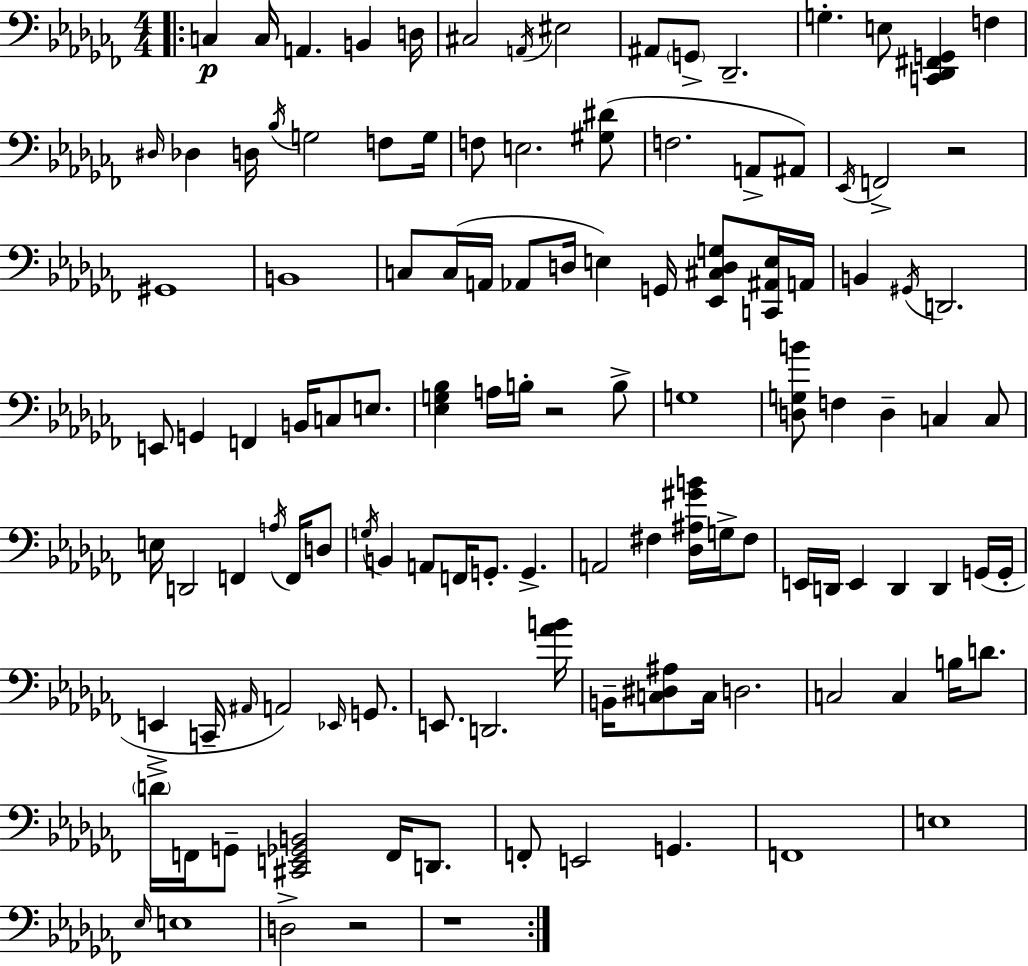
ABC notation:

X:1
T:
M:4/4
L:1/8
K:Abm clef=bass
|: !p!=C,2 =C,/2 =A,,3 =B,,2 =D,/2 | ^C,4 {/=A,,/2} ^E,4 | ^A,, !accent!=G,, !tenuto!D,,6 | .=G,3 =E, [=C,,D,,^F,,=G,,]2 =F,2 |
{^D,/2} _D,2 =D,/2 {/B,/2} =G,4 =F, =G,/2 | =F, =E,6 ([^G,^D] | =F,6 !accent!=A,, ^A,,) | {/E,,/2} !accent!=F,,4 z4 |
^G,,8 | =B,,8 | =C, (=C,/2 =A,,/2 _A,, =D,/2 =E,2) =G,,/2 [_E,,^C,=D,=G,] [=C,,^A,,=E,]/2 =A,,/2 | =B,,2 {/^G,,/2} =D,,6 |
=E,, =G,,2 =F,,2 =B,,/2 =C, =E,3/2 | [E,=G,B,]2 =A,/2 .=B,/2 z4 !accent!=B, | =G,8 | [=D,=G,=B] =F,2 !tenuto!=D,2 =C,2 =C, |
=E,/2 =D,,4 =F,,2 {/=A,/2} =F,,/2 =D, | {/=G,/2} =B,,2 =A,, =F,,/2 .=G,,3/2 !accent!=G,,3 | =A,,4 ^F,2 [D,^A,^G=B]/2 !accent!=G,/2 ^F, | =E,,/2 =D,,/2 =E,,2 =D,,2 =D,,2 (=G,,/2 .=G,,/2 |
!accent!=E,,2 !tenuto!=C,,/2 {^A,,/2} =A,,4) {_E,,/2} =G,,3/2 | =E,,3/2 =D,,6 [A=B]/2 | !tenuto!=B,,/2 [=C,^D,^A,] =C,/2 =D,6 | =C,4 =C,2 =B,/2 =D3/2 |
!accent!=D/2 =F,,/2 !tenuto!=G,, [^C,,=E,,_G,,=B,,]4 =F,,/2 =D,,3/2 | .=F,, =E,,4 =G,,3 | =F,,8 | =E,8 |
{E,/2} =E,8 | !accent!=D,4 z4 | z8 :|